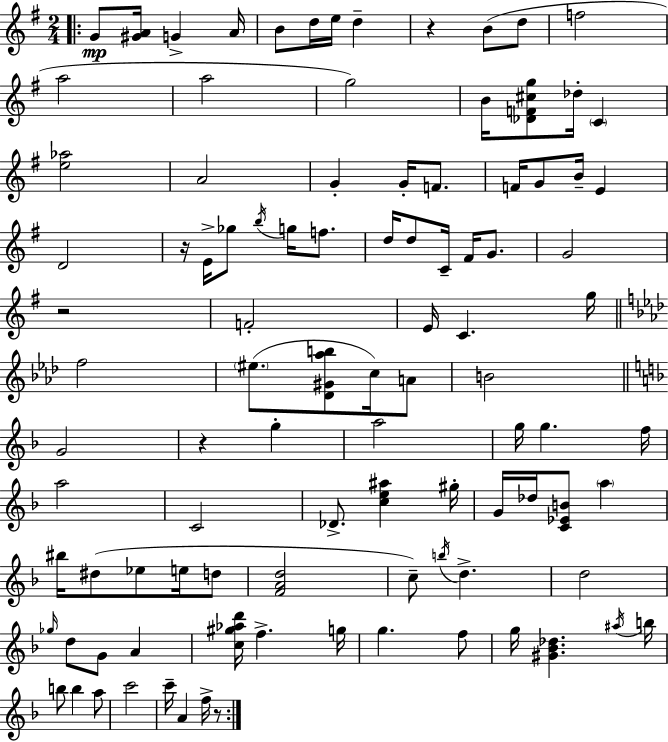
{
  \clef treble
  \numericTimeSignature
  \time 2/4
  \key e \minor
  \repeat volta 2 { \bar ".|:" g'8\mp <gis' a'>16 g'4-> a'16 | b'8 d''16 e''16 d''4-- | r4 b'8( d''8 | f''2 | \break a''2 | a''2 | g''2) | b'16 <des' f' cis'' g''>8 des''16-. \parenthesize c'4 | \break <e'' aes''>2 | a'2 | g'4-. g'16-. f'8. | f'16 g'8 b'16-- e'4 | \break d'2 | r16 e'16-> ges''8 \acciaccatura { b''16 } g''16 f''8. | d''16 d''8 c'16-- fis'16 g'8. | g'2 | \break r2 | f'2-. | e'16 c'4. g''16 | \bar "||" \break \key aes \major f''2 | \parenthesize eis''8.( <des' gis' aes'' b''>8 c''16) a'8 | b'2 | \bar "||" \break \key d \minor g'2 | r4 g''4-. | a''2 | g''16 g''4. f''16 | \break a''2 | c'2 | des'8.-> <c'' e'' ais''>4 gis''16-. | g'16 des''16 <c' ees' b'>8 \parenthesize a''4 | \break bis''16 dis''8( ees''8 e''16 d''8 | <f' a' d''>2 | c''8--) \acciaccatura { b''16 } d''4.-> | d''2 | \break \grace { ges''16 } d''8 g'8 a'4 | <c'' gis'' aes'' d'''>16 f''4.-> g''16 | g''4. f''8 | g''16 <gis' bes' des''>4. \acciaccatura { ais''16 } b''16 | \break b''8 b''4 a''8 | c'''2 | c'''16-- a'4 f''16-> r8 | }
}